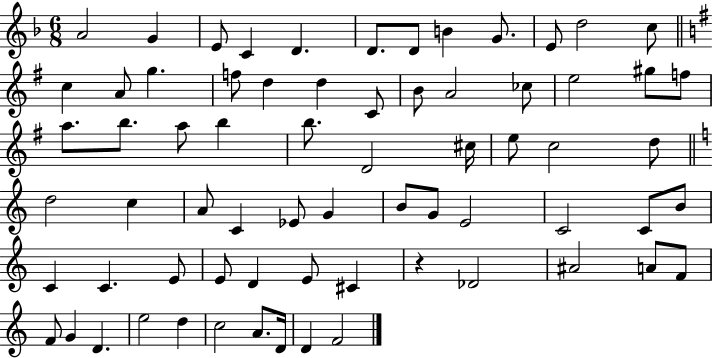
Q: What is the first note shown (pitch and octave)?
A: A4